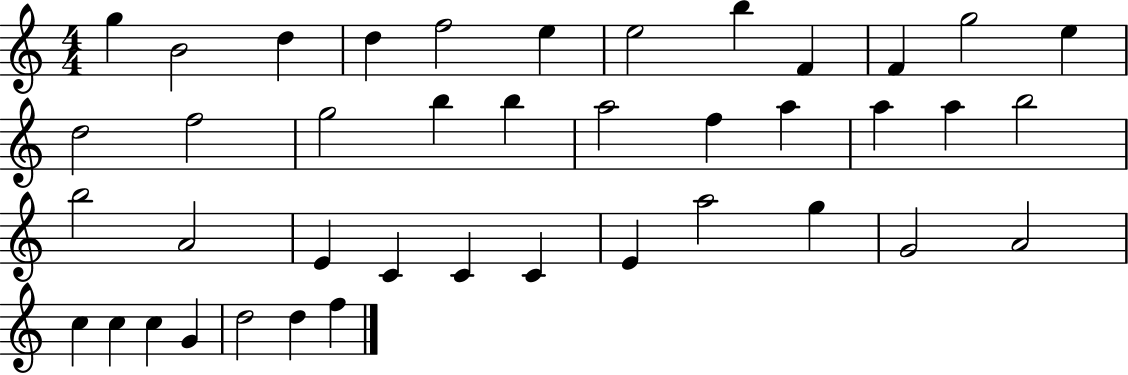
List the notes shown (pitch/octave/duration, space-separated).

G5/q B4/h D5/q D5/q F5/h E5/q E5/h B5/q F4/q F4/q G5/h E5/q D5/h F5/h G5/h B5/q B5/q A5/h F5/q A5/q A5/q A5/q B5/h B5/h A4/h E4/q C4/q C4/q C4/q E4/q A5/h G5/q G4/h A4/h C5/q C5/q C5/q G4/q D5/h D5/q F5/q